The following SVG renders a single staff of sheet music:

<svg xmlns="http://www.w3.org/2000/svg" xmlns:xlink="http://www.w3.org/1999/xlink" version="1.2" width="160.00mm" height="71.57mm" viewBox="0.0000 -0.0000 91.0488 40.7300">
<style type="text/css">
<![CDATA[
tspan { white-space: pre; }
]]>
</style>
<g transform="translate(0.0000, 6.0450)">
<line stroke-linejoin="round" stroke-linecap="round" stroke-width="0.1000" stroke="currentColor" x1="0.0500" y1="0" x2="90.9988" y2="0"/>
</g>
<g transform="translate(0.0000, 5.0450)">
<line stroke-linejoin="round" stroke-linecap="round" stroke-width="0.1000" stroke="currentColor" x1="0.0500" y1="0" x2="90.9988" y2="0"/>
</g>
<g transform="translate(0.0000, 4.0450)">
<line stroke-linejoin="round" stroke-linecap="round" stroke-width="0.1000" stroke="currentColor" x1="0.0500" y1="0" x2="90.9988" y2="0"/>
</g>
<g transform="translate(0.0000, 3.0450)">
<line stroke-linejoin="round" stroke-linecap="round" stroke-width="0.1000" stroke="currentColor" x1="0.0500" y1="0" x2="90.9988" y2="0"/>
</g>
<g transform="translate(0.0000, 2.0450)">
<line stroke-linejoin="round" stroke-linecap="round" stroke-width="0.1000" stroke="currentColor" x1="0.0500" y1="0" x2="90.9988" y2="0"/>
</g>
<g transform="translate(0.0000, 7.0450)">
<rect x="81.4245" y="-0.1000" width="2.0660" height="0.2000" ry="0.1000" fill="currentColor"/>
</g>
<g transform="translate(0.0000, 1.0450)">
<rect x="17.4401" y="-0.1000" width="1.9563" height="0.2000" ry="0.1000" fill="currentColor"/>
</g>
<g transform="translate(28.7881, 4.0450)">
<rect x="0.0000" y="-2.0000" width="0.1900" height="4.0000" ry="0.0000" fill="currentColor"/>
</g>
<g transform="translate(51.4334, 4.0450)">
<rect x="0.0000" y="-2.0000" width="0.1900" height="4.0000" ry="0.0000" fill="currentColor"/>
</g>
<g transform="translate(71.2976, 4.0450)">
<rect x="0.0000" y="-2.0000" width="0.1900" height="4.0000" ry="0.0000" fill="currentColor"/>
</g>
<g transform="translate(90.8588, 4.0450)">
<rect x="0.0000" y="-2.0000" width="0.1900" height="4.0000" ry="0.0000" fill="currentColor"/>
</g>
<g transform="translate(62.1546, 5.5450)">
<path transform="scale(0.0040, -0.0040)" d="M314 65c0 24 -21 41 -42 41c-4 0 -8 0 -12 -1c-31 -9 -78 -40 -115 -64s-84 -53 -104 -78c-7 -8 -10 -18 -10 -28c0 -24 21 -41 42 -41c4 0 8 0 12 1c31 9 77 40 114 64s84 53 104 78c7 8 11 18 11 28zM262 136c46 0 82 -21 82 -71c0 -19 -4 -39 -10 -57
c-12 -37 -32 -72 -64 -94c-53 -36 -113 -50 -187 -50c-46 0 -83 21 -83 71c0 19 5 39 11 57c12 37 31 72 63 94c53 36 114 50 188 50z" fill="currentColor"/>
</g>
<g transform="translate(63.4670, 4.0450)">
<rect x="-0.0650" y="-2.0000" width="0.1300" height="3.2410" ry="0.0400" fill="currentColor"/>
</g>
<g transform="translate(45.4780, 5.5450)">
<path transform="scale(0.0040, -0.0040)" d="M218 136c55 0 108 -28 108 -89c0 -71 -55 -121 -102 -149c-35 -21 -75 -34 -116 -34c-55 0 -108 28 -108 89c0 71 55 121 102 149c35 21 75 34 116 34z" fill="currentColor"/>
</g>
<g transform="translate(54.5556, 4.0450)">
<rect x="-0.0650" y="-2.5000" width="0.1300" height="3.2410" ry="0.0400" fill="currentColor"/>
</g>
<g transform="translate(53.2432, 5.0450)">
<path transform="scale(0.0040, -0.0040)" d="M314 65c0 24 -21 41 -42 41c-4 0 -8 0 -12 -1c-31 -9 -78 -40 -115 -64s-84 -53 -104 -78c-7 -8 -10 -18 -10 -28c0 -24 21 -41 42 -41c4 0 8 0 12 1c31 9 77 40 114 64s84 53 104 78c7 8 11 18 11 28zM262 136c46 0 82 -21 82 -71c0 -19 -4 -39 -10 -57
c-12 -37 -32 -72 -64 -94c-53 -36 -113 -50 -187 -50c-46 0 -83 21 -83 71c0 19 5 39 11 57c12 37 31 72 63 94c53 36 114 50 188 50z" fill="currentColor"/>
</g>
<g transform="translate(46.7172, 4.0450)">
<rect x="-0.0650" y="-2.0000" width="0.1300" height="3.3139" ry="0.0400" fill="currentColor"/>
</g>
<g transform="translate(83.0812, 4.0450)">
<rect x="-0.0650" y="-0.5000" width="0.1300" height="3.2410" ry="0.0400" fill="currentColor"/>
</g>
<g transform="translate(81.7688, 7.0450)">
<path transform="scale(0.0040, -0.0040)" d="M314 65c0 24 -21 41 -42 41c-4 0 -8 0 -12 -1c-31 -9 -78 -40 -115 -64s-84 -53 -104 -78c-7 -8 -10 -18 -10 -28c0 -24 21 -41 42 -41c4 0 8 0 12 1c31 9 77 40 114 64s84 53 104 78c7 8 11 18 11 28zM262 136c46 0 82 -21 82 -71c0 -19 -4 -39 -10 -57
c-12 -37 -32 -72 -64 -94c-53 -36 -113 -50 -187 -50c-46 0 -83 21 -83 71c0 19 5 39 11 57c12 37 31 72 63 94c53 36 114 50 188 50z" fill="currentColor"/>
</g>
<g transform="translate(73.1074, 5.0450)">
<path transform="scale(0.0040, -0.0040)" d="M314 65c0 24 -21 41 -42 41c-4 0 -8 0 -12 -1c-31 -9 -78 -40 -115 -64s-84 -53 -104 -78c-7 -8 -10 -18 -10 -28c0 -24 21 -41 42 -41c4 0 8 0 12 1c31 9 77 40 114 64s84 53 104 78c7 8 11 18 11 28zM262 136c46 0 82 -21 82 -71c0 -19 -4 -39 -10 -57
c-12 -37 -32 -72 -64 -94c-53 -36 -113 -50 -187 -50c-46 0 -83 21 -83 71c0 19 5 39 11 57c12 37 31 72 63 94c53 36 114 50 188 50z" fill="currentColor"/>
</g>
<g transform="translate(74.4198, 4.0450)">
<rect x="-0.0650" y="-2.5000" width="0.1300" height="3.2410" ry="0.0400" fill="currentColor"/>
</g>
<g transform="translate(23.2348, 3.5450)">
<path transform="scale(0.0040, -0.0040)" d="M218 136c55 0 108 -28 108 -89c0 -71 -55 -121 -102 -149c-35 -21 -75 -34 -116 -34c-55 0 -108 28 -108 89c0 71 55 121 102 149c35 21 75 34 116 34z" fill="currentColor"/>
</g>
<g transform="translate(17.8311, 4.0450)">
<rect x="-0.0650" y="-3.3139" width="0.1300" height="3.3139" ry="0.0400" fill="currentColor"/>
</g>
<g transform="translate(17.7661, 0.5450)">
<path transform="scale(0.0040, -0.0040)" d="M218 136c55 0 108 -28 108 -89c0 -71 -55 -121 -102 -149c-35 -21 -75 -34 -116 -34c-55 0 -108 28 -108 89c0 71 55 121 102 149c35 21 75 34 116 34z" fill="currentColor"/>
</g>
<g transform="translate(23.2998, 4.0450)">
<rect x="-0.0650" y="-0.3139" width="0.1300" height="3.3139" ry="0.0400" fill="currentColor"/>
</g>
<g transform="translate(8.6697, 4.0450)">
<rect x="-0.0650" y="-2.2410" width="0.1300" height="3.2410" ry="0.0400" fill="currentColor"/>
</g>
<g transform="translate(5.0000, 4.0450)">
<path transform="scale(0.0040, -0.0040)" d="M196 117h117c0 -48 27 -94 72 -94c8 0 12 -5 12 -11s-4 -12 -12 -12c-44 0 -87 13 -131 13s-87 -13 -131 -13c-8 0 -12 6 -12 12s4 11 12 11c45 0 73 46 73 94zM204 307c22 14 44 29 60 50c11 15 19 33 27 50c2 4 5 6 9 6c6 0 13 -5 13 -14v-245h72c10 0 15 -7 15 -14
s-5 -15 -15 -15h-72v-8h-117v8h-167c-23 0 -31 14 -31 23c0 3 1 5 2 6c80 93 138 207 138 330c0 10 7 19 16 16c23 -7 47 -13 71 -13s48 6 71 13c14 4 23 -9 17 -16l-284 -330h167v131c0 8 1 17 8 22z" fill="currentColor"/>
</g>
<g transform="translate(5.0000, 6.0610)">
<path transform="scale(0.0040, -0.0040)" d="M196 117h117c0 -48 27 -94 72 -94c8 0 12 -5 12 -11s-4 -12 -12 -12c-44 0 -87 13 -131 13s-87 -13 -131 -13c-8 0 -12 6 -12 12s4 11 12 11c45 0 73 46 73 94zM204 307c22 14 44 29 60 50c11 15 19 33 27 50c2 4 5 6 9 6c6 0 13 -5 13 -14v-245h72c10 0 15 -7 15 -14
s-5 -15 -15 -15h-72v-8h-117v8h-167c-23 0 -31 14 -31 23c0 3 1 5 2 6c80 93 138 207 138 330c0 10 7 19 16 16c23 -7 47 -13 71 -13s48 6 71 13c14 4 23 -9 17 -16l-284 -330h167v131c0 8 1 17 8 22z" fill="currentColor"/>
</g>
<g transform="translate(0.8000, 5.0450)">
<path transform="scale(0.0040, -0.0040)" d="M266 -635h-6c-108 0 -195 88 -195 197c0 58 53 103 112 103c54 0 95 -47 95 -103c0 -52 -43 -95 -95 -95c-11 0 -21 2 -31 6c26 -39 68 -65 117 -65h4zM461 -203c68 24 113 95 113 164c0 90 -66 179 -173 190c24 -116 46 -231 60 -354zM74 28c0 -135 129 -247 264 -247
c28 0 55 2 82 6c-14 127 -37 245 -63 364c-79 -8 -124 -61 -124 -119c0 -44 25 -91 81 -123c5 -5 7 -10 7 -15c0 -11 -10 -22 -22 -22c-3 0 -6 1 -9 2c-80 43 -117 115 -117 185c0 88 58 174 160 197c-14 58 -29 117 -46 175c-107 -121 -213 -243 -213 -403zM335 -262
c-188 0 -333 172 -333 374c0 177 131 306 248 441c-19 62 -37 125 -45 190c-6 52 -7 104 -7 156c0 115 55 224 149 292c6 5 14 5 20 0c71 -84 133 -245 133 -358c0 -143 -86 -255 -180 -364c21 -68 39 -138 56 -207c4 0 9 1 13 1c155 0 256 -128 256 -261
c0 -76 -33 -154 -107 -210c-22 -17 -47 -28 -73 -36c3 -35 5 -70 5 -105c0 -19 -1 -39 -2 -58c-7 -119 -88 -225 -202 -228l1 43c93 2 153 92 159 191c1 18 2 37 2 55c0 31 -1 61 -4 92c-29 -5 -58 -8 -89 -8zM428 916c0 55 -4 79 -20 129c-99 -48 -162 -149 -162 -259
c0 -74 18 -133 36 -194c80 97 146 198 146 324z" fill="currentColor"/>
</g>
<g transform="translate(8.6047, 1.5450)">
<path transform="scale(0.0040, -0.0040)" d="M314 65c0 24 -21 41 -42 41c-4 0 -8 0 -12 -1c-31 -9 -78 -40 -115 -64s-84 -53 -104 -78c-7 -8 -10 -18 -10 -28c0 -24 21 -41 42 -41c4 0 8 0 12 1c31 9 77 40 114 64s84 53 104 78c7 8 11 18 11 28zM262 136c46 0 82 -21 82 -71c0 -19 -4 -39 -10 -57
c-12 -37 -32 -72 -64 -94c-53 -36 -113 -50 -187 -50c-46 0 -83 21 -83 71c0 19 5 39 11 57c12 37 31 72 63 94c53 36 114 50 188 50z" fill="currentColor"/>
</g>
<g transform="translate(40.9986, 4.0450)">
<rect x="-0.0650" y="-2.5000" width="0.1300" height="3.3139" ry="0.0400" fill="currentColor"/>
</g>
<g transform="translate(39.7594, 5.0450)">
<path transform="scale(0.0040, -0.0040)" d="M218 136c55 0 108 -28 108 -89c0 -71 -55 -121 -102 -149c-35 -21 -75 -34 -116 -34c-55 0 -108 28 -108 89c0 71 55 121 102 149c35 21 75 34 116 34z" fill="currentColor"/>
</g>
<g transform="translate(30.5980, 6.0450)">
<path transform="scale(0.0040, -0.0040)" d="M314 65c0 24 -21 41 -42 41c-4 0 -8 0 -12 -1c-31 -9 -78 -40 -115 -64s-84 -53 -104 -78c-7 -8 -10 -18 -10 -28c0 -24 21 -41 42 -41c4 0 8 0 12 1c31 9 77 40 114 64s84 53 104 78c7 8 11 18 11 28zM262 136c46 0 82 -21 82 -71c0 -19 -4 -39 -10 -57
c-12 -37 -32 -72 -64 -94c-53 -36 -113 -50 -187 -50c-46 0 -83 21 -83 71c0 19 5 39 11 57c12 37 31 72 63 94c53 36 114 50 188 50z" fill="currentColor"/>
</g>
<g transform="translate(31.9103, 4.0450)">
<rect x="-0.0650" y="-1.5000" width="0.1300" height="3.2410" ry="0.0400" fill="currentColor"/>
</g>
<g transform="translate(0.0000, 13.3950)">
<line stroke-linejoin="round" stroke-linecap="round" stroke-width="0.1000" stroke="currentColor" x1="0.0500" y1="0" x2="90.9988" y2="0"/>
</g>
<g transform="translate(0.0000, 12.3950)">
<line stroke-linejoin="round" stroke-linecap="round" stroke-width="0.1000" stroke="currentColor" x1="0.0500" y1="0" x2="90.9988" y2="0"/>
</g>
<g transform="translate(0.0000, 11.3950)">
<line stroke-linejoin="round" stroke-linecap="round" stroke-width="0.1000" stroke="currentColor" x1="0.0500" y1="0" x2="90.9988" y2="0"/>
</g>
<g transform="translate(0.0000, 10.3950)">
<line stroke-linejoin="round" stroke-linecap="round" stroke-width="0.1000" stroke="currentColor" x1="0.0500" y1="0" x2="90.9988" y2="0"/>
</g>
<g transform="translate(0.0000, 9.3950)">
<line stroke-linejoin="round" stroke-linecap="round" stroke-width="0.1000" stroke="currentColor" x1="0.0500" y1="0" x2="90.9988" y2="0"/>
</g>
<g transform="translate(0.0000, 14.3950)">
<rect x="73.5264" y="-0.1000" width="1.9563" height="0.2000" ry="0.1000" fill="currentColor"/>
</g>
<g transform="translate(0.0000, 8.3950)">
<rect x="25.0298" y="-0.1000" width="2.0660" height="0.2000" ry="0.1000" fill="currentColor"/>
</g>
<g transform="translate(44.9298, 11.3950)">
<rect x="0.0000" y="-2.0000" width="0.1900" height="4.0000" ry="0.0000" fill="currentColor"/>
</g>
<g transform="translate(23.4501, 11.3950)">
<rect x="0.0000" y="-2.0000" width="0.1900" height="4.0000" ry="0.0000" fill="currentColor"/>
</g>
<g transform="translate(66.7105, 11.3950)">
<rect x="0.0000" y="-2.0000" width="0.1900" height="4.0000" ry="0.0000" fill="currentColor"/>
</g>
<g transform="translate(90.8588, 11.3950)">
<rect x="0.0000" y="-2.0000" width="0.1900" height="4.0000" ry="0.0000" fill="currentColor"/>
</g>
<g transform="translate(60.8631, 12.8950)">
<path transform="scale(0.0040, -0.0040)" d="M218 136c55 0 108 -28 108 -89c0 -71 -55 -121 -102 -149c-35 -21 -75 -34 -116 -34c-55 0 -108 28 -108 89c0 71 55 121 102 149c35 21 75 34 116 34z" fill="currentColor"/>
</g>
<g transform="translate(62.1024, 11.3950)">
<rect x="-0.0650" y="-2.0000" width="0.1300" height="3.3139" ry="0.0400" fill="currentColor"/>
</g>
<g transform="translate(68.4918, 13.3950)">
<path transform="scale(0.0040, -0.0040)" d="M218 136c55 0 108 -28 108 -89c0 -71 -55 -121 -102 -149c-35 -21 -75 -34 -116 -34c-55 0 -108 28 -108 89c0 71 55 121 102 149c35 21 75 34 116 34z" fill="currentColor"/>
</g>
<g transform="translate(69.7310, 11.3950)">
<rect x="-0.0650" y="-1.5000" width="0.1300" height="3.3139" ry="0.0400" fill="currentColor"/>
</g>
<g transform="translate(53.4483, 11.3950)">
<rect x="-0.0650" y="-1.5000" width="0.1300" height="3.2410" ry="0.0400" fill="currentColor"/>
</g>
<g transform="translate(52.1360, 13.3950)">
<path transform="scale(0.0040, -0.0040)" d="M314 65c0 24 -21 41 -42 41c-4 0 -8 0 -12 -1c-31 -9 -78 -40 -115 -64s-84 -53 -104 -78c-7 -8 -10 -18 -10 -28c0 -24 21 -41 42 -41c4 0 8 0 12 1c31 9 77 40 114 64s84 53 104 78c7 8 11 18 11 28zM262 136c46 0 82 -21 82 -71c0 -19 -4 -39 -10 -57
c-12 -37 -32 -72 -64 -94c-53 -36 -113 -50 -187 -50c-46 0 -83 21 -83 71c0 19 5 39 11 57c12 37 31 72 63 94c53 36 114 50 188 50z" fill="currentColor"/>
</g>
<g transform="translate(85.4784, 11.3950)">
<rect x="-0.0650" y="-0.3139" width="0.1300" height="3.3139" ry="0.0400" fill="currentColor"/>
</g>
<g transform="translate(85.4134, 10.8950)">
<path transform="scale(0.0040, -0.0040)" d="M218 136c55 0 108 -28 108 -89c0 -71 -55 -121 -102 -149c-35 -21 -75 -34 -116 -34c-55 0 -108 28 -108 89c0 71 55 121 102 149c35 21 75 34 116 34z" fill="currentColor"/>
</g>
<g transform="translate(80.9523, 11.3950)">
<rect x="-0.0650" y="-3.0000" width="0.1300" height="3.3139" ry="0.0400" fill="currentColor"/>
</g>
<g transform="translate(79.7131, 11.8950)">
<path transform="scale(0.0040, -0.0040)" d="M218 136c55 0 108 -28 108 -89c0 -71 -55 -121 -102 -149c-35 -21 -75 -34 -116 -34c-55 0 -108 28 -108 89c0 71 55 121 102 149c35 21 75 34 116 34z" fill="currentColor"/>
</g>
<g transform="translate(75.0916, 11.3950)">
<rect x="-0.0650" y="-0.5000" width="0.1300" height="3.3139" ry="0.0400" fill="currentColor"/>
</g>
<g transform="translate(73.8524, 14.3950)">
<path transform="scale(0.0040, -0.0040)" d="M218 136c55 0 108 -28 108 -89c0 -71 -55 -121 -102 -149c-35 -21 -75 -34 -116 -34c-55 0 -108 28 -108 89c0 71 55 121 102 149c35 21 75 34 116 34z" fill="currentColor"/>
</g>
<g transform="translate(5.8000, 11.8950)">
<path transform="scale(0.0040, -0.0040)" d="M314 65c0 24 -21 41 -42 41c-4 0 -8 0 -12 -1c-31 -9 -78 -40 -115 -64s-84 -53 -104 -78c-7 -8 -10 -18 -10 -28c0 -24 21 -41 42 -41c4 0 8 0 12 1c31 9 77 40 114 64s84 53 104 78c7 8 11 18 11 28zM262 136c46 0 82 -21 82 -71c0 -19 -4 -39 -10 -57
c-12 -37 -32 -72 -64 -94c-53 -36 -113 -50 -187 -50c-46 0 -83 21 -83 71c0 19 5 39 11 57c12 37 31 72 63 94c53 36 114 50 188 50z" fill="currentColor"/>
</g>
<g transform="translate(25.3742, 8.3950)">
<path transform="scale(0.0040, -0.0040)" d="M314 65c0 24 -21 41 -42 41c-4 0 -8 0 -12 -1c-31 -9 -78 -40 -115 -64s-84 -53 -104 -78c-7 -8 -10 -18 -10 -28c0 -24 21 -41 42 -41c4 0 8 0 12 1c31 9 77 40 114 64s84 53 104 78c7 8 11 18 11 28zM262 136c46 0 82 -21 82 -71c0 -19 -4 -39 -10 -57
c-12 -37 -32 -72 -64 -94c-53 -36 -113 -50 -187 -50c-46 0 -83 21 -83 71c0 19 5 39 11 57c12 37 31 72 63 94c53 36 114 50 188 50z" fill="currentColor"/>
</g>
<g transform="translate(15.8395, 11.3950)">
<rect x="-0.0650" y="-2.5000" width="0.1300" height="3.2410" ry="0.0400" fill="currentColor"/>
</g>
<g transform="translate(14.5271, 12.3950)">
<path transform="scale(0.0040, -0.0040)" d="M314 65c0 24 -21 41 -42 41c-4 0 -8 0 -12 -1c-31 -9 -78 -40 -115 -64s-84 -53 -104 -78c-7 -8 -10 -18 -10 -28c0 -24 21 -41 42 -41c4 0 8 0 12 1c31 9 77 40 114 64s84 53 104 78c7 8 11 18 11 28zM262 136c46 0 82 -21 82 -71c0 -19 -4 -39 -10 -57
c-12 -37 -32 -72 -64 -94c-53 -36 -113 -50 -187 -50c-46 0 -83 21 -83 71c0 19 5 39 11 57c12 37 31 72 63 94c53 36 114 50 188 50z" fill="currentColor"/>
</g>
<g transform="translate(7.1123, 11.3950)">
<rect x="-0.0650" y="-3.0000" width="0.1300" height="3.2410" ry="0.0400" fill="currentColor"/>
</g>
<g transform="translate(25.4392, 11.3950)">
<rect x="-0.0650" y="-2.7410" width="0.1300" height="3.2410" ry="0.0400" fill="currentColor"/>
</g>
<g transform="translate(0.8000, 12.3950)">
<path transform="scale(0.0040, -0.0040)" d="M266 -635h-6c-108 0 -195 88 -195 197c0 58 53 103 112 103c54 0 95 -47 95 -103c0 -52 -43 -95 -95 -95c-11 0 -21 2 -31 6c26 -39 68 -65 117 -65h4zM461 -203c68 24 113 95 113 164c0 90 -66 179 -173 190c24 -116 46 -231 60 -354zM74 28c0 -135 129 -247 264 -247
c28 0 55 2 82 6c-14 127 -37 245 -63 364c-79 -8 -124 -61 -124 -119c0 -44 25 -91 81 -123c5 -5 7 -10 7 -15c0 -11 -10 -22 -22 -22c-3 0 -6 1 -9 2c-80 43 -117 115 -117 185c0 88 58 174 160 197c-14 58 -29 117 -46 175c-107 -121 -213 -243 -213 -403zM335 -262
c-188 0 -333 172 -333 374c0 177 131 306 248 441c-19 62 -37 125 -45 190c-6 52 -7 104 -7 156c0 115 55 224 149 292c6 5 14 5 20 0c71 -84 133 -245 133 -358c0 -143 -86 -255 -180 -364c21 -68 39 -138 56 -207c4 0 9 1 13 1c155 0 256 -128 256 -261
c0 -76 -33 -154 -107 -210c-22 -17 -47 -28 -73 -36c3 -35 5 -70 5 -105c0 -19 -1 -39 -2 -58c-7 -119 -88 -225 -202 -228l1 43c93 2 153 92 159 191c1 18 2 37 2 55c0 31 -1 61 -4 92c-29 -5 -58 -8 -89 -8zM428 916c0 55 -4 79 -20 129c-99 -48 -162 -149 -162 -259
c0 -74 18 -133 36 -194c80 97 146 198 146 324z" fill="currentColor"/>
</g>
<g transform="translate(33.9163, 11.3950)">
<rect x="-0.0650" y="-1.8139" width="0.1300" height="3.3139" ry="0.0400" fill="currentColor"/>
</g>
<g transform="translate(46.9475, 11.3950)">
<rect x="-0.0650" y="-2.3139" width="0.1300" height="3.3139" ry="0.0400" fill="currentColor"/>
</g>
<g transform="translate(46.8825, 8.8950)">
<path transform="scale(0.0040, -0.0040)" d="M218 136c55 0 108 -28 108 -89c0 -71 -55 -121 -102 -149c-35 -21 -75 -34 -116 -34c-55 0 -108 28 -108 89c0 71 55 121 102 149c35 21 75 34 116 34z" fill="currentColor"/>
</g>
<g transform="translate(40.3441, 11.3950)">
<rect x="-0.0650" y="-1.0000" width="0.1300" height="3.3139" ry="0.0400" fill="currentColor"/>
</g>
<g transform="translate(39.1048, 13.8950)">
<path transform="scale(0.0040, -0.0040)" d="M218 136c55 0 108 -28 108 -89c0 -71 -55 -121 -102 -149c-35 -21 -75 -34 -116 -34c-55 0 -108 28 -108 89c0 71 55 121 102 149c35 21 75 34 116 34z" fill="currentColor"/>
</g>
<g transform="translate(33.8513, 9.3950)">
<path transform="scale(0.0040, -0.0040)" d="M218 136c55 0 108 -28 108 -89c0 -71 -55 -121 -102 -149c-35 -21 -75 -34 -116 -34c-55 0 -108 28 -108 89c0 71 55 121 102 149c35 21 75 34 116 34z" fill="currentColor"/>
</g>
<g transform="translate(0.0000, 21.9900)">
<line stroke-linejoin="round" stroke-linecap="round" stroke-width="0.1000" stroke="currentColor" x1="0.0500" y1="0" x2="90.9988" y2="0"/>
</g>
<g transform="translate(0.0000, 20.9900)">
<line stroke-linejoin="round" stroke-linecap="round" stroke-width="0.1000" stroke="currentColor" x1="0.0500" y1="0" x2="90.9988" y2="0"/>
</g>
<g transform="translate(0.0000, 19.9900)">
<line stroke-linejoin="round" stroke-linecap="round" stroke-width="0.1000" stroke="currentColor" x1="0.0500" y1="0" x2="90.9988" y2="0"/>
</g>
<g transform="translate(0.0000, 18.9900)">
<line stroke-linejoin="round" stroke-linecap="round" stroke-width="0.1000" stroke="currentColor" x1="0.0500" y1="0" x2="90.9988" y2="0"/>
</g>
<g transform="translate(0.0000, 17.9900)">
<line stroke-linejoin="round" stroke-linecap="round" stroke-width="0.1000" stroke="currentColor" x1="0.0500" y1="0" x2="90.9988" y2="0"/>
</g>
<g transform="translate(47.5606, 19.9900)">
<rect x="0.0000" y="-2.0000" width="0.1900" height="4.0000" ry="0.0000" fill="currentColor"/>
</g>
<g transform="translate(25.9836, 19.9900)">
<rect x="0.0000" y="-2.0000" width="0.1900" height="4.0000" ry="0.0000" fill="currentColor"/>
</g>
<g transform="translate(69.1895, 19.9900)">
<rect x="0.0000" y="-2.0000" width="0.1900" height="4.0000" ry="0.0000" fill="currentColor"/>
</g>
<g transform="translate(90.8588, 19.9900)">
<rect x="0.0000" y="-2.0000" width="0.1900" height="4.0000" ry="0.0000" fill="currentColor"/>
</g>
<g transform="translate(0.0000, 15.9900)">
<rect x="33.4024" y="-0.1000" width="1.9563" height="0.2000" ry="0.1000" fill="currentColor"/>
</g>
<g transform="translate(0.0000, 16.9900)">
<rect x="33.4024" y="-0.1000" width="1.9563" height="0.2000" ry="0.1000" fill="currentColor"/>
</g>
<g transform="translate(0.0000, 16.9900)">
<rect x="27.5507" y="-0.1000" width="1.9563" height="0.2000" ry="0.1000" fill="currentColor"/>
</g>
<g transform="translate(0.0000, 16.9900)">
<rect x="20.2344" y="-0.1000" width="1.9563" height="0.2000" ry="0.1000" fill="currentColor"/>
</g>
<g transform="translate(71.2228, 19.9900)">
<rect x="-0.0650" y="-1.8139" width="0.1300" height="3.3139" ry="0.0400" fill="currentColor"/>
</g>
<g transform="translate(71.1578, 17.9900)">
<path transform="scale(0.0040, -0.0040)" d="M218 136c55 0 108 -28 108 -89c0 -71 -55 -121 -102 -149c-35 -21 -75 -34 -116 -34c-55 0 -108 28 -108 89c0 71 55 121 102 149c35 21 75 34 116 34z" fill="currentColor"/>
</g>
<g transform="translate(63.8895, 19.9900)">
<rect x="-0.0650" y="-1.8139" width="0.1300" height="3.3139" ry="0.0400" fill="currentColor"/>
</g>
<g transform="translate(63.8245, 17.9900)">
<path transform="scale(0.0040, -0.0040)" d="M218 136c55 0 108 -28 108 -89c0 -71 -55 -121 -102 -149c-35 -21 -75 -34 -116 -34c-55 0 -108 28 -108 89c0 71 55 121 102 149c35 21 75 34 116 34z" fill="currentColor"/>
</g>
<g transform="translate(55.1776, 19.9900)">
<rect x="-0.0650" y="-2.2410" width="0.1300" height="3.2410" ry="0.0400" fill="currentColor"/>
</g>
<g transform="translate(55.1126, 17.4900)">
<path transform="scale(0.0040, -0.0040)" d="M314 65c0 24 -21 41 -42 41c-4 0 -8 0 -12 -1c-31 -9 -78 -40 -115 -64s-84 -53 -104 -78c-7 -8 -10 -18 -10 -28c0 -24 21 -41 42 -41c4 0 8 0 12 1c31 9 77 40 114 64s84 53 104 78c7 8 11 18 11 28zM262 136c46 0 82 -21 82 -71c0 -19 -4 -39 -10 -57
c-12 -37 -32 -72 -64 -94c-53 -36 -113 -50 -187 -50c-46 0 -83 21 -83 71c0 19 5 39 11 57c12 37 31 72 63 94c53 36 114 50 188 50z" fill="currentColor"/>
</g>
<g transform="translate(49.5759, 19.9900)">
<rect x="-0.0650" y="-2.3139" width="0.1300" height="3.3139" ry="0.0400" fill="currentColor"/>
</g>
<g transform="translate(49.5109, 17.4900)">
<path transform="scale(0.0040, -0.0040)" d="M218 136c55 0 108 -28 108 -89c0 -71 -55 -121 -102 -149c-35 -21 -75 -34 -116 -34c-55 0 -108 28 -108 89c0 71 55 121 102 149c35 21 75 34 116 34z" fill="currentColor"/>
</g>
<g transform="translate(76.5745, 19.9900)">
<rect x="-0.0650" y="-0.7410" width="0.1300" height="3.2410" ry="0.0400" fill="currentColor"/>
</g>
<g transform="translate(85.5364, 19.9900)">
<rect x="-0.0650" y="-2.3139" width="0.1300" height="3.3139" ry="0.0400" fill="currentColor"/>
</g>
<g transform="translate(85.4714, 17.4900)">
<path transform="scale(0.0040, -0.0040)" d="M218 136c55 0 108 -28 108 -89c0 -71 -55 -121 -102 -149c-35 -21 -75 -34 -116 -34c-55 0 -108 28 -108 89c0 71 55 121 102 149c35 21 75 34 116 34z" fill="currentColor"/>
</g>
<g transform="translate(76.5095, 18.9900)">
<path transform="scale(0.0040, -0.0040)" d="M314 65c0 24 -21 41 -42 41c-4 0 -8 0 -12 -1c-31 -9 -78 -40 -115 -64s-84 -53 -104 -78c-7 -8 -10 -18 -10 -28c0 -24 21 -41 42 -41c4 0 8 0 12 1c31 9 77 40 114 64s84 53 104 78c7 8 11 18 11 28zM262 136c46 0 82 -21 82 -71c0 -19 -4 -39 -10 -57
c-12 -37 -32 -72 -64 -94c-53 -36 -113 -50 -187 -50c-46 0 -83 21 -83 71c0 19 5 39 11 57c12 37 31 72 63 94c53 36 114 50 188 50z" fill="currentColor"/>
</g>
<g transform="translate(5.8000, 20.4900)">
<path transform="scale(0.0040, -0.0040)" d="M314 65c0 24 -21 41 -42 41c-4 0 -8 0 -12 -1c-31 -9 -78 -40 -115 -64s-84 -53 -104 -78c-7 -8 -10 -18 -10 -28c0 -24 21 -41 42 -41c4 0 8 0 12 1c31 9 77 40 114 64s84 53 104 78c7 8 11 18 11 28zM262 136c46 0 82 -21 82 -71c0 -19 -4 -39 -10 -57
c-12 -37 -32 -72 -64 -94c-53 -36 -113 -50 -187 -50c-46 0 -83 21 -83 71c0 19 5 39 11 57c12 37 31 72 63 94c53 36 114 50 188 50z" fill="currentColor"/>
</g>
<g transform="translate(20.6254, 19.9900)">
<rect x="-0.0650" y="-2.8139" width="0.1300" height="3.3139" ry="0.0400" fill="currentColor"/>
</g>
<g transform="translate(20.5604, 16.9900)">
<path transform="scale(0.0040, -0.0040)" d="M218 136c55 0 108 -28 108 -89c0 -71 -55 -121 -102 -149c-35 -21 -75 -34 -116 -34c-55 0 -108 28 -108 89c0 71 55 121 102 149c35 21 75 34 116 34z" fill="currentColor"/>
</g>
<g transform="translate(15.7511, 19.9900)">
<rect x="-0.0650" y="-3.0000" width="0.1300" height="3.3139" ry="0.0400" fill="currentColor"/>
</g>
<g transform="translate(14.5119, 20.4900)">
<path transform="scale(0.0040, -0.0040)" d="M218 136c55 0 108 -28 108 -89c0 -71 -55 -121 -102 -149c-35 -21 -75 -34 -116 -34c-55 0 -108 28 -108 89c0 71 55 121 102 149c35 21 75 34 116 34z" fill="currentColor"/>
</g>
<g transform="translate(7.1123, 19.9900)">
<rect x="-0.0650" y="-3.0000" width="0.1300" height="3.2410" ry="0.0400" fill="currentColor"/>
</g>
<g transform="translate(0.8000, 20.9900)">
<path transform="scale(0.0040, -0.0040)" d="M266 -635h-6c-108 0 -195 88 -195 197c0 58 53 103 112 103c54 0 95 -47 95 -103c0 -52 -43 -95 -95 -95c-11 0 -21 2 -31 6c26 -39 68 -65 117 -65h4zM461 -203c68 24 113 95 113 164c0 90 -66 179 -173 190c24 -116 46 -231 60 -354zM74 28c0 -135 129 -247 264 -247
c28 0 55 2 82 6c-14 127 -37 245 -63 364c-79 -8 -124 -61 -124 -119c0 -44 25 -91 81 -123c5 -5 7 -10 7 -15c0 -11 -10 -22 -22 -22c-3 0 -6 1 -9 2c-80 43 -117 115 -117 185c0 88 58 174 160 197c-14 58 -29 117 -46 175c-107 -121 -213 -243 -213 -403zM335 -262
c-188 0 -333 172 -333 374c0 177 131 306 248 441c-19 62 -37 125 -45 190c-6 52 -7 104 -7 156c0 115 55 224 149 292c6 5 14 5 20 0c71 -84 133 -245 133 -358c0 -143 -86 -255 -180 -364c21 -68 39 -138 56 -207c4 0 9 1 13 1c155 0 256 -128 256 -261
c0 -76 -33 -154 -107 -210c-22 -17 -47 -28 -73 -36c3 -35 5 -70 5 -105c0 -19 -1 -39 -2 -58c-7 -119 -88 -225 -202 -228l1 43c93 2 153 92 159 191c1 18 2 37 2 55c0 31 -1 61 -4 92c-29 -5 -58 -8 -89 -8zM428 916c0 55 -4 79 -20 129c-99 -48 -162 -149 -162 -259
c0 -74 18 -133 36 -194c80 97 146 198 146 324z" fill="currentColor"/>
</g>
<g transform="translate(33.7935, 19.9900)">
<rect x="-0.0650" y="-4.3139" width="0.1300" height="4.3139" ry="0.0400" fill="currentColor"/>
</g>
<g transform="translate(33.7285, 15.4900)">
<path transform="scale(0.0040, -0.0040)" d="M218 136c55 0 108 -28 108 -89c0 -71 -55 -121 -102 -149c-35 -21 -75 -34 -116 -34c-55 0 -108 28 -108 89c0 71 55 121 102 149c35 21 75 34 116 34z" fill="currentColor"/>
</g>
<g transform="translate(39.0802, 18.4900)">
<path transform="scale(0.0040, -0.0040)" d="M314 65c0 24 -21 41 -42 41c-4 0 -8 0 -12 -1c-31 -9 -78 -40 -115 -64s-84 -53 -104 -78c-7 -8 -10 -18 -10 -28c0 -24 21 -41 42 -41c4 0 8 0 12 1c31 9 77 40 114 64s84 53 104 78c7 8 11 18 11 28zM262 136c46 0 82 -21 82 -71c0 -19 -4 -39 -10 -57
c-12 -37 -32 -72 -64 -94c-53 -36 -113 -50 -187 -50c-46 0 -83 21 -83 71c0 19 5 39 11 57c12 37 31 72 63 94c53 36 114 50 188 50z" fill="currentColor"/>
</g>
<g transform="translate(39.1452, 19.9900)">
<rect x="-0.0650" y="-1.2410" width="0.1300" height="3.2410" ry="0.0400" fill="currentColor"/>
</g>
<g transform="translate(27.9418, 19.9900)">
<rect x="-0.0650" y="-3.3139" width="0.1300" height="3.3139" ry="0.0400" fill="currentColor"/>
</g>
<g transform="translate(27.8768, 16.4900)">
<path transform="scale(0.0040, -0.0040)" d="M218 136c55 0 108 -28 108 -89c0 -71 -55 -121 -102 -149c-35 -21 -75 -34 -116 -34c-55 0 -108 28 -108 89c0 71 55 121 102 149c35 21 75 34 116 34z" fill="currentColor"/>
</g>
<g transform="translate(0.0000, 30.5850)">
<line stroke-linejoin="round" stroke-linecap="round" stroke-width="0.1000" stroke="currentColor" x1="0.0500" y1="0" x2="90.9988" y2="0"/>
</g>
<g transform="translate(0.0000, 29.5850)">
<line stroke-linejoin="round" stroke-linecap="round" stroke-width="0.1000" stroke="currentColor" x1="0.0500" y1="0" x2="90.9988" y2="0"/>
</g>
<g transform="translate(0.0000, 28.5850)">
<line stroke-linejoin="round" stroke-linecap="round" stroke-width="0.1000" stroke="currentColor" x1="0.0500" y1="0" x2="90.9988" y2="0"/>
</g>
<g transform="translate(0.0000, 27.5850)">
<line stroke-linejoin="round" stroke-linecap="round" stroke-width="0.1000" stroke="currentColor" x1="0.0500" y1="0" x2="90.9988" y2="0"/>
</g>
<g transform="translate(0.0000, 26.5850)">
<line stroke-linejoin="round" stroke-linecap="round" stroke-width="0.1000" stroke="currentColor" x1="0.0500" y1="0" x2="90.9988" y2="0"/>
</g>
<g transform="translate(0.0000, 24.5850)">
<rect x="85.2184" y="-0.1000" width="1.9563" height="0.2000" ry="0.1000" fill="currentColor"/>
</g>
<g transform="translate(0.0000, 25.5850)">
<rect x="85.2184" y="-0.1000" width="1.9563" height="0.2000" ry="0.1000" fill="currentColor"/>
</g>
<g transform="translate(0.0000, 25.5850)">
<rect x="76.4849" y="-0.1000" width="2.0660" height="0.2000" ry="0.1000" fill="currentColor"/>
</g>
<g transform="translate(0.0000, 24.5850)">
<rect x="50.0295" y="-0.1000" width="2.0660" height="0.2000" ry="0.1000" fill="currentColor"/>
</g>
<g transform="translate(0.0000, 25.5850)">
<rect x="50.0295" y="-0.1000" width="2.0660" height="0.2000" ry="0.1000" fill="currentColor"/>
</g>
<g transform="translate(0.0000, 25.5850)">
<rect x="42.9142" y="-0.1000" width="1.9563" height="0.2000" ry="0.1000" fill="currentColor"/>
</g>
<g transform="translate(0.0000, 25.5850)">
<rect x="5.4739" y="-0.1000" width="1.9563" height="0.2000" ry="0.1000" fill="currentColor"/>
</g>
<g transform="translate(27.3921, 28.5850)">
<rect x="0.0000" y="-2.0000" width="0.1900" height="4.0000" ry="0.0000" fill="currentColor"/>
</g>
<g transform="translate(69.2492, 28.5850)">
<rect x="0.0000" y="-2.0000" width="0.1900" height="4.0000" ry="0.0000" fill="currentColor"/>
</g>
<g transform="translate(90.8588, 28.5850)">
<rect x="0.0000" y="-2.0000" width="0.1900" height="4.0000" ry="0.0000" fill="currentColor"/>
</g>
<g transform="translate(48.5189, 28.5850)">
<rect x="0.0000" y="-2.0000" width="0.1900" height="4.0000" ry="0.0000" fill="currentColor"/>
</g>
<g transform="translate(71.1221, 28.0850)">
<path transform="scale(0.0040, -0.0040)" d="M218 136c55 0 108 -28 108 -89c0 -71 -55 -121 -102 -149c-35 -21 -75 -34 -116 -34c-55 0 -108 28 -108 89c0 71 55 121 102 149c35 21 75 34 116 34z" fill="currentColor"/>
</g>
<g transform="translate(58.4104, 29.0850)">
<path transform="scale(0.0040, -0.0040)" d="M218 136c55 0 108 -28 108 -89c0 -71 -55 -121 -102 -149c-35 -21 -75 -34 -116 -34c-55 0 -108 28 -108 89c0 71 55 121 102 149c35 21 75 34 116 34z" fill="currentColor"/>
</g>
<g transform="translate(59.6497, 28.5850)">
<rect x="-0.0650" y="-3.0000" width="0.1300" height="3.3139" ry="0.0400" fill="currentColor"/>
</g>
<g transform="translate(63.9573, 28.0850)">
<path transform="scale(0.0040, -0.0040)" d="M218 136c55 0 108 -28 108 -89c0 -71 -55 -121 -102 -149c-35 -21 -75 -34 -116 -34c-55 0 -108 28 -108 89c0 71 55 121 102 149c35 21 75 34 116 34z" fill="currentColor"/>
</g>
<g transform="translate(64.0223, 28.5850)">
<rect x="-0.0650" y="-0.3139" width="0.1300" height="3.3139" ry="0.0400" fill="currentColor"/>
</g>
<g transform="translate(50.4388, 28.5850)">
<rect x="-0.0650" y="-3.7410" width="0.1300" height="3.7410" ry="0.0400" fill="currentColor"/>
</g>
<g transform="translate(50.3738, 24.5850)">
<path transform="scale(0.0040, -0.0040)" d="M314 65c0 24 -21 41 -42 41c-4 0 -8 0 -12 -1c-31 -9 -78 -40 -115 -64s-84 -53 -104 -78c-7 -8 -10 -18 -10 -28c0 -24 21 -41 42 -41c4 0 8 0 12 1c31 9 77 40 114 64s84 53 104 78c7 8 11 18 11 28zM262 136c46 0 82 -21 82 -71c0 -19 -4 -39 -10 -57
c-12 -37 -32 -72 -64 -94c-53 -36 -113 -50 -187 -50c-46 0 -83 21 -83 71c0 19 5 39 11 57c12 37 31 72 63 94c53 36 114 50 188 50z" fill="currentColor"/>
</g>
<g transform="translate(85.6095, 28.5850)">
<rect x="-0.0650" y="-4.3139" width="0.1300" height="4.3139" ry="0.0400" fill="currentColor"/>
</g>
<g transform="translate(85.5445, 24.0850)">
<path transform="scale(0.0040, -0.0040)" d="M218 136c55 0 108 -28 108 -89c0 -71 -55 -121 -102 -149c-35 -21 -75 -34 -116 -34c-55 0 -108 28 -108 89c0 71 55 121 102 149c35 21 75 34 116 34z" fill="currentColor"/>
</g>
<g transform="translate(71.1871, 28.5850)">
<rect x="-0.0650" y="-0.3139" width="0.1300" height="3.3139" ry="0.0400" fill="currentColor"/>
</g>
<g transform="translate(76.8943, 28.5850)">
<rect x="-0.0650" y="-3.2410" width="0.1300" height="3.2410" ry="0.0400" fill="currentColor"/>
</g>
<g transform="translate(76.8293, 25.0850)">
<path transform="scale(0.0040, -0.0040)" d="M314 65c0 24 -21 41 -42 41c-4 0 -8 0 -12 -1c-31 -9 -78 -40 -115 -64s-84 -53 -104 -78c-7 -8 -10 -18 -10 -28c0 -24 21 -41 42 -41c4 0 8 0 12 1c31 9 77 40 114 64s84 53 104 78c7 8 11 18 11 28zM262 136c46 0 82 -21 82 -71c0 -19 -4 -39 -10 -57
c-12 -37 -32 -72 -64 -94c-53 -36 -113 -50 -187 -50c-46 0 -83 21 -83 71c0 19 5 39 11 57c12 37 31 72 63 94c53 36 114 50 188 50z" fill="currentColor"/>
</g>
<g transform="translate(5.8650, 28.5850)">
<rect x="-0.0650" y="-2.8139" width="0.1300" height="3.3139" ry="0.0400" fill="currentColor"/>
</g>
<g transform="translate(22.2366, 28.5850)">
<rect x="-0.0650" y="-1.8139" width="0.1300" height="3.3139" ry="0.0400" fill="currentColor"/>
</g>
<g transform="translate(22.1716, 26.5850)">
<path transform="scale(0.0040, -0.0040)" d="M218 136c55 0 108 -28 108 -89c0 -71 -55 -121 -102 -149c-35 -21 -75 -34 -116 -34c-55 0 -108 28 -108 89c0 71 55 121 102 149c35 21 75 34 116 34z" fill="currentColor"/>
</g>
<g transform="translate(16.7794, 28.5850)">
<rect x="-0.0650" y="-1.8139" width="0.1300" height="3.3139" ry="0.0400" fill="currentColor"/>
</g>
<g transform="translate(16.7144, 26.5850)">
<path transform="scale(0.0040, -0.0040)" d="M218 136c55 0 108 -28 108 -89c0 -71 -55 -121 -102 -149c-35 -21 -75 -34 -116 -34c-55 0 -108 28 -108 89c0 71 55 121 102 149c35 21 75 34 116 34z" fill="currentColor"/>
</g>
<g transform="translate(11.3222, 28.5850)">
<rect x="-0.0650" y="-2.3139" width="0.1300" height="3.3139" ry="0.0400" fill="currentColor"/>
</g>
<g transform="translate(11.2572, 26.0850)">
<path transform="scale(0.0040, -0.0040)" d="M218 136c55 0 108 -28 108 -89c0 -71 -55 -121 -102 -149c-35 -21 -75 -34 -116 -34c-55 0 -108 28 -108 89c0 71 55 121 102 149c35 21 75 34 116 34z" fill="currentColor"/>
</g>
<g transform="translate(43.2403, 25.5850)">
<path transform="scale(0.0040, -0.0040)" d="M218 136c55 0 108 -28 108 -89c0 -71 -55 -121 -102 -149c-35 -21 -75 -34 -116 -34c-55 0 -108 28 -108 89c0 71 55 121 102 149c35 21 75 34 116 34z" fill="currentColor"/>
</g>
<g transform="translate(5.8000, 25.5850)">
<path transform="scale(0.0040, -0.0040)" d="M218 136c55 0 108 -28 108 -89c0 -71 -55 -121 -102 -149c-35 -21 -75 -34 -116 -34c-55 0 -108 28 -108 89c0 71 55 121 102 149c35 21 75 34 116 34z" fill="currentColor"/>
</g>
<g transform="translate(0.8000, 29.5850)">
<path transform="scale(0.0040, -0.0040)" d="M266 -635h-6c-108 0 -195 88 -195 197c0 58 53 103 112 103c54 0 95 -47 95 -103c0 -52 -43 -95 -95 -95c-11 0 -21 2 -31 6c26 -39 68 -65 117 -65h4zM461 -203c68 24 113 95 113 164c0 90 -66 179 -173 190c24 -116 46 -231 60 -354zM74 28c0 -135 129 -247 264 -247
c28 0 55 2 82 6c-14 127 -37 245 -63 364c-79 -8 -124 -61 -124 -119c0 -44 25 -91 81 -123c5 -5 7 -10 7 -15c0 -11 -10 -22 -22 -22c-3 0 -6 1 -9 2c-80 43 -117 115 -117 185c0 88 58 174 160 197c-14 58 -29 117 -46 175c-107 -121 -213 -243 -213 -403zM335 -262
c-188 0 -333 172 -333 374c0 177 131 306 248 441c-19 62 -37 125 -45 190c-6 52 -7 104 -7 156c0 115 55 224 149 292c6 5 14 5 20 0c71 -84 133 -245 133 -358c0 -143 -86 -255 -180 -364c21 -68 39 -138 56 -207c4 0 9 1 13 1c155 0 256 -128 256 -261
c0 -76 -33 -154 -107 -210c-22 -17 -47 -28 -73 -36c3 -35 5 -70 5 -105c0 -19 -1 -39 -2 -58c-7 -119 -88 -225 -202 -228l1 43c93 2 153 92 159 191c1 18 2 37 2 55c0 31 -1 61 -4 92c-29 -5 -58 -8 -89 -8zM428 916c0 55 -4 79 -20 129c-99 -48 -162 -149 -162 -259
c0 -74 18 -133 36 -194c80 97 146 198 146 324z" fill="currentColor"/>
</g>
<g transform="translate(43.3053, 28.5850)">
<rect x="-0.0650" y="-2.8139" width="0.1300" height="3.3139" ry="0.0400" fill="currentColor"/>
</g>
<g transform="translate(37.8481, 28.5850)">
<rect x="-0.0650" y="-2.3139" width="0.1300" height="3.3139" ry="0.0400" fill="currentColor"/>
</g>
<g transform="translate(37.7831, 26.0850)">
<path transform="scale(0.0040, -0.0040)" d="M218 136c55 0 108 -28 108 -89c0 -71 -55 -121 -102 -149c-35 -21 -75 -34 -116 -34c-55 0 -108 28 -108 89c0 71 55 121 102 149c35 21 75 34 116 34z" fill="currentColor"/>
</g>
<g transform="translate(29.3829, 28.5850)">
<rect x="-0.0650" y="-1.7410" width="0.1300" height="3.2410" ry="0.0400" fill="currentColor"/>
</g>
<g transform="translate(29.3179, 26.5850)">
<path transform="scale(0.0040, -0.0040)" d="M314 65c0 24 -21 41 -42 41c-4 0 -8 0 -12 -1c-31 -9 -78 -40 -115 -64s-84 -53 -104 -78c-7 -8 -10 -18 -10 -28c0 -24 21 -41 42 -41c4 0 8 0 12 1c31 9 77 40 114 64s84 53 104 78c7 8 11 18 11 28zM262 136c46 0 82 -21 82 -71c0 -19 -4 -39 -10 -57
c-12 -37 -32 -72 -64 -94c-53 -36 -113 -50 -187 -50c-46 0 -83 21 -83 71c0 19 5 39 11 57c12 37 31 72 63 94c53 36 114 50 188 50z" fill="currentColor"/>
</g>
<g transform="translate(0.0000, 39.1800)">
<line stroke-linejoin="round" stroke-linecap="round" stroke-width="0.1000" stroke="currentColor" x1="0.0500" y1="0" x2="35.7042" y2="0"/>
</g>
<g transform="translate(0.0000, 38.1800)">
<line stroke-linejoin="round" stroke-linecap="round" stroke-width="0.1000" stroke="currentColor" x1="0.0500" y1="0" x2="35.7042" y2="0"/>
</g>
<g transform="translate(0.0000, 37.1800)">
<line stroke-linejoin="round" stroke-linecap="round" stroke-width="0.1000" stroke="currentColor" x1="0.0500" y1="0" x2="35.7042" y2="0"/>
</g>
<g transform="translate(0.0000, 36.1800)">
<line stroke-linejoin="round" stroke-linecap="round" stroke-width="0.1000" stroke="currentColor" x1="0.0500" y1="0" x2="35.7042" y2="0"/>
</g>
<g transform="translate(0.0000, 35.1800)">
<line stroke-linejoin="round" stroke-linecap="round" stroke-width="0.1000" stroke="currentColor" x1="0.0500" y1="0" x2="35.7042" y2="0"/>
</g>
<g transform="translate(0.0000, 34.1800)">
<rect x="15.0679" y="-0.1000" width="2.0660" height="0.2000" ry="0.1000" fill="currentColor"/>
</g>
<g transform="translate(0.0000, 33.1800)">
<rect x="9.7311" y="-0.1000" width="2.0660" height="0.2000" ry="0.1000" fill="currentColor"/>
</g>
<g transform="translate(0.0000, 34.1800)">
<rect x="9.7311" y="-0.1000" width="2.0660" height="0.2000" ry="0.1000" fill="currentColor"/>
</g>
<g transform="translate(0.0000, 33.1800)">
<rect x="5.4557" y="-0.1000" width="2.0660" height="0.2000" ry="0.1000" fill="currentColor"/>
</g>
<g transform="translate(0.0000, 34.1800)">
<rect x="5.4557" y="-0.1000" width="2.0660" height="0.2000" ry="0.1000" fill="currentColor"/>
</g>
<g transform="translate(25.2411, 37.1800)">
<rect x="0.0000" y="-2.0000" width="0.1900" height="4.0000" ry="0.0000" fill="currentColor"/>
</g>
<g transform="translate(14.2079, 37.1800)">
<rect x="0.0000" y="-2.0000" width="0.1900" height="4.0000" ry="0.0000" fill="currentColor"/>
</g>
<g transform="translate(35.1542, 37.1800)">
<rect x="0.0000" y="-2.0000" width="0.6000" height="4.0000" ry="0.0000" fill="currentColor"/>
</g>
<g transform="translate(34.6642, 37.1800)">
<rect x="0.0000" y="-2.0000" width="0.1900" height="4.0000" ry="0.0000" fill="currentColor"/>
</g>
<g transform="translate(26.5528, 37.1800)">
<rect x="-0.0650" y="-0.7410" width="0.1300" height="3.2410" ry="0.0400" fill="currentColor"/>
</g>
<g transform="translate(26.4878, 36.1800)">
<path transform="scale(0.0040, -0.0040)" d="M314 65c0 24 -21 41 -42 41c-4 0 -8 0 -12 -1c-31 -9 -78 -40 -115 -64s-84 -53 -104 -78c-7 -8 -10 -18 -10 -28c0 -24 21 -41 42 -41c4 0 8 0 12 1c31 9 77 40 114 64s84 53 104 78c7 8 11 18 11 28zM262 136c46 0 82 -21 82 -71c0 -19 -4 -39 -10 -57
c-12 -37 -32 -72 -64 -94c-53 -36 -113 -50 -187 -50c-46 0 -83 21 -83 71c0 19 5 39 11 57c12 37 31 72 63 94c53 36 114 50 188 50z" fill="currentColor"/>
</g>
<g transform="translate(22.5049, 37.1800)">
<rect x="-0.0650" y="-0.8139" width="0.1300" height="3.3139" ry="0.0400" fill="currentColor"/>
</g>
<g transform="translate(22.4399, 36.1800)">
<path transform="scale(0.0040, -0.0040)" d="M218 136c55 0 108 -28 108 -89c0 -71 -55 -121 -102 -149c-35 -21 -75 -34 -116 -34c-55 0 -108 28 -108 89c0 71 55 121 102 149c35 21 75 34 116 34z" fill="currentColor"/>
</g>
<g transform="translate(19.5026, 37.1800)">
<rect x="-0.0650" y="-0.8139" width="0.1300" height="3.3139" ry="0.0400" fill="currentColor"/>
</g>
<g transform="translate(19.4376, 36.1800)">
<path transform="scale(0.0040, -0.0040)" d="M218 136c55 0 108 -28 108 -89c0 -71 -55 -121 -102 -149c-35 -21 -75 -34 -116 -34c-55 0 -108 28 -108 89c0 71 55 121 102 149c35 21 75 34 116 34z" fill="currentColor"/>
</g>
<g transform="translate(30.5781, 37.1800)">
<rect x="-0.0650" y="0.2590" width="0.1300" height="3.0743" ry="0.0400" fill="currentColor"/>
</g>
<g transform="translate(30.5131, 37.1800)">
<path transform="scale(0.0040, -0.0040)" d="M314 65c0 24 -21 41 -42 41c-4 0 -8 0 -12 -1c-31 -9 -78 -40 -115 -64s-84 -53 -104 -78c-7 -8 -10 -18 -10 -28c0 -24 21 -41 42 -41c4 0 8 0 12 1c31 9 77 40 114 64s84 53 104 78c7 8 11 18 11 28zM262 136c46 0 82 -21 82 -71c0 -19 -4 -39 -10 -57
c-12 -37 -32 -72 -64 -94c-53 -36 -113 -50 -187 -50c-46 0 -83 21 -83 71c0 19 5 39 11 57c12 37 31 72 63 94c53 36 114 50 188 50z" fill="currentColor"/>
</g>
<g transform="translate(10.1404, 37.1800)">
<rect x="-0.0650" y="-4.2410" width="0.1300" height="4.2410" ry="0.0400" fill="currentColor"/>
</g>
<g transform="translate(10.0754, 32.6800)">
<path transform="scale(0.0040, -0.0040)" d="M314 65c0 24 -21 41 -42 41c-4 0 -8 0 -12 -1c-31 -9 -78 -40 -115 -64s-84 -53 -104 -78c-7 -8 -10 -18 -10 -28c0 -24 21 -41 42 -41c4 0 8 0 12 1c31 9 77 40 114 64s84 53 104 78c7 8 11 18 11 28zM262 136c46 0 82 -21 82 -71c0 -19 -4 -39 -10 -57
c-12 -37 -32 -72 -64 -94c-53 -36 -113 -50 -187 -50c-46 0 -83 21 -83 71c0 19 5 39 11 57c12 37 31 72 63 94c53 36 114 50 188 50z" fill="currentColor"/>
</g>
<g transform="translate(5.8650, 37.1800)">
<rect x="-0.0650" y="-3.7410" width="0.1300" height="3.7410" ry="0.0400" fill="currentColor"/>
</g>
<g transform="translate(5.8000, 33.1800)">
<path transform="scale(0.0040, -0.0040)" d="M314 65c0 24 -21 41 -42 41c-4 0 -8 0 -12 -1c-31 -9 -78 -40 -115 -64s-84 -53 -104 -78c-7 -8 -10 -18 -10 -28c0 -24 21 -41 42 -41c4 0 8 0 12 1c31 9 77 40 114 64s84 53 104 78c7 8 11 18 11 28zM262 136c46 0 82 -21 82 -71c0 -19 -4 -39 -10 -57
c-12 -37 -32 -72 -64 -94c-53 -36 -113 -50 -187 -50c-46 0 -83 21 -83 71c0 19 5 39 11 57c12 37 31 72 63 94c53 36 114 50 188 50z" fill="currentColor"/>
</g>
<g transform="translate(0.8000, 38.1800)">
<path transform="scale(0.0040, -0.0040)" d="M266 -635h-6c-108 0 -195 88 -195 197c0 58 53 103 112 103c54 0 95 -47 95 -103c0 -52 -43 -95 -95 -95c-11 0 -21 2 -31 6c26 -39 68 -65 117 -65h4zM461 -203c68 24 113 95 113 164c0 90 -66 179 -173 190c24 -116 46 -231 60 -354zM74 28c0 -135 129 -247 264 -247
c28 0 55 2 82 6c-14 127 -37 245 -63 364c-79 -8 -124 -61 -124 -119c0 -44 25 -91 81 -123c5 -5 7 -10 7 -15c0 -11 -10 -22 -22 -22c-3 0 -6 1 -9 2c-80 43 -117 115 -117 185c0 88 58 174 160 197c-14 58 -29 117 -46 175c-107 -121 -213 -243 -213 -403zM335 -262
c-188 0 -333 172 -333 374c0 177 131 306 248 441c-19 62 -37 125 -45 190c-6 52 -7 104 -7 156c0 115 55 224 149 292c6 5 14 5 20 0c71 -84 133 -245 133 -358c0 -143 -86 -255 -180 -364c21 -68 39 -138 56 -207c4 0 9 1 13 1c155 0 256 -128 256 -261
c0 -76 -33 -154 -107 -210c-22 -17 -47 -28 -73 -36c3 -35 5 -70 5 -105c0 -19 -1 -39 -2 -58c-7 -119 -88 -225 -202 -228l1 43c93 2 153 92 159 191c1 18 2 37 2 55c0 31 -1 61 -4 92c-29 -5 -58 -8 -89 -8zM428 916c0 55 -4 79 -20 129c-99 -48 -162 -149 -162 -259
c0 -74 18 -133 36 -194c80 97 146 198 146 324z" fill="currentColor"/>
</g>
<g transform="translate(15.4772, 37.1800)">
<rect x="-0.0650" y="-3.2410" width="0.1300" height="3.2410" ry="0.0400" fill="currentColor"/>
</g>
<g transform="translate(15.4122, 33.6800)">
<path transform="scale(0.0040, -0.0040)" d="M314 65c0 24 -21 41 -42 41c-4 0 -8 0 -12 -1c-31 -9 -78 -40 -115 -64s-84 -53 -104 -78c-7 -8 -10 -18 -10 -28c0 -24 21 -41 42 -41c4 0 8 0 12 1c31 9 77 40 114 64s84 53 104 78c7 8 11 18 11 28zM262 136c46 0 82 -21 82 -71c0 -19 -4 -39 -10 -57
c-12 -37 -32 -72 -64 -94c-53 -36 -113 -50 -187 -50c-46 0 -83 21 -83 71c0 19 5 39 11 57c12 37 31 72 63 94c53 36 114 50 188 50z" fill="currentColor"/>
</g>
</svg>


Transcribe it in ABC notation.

X:1
T:
M:4/4
L:1/8
K:C
g4 b2 c2 | E4 G2 F2 | G4 F4 | G4 C4 |
A4 G4 | a4 f2 D2 | g2 E4 F2 | E2 C2 A2 c2 |
A4 A2 a2 | b2 d'2 e4 | g2 g4 f2 | f2 d4 g2 |
a2 g2 f2 f2 | f4 g2 a2 | c'4 A2 c2 | c2 b4 d'2 |
c'4 d'4 | b4 d2 d2 | d4 B4 |]